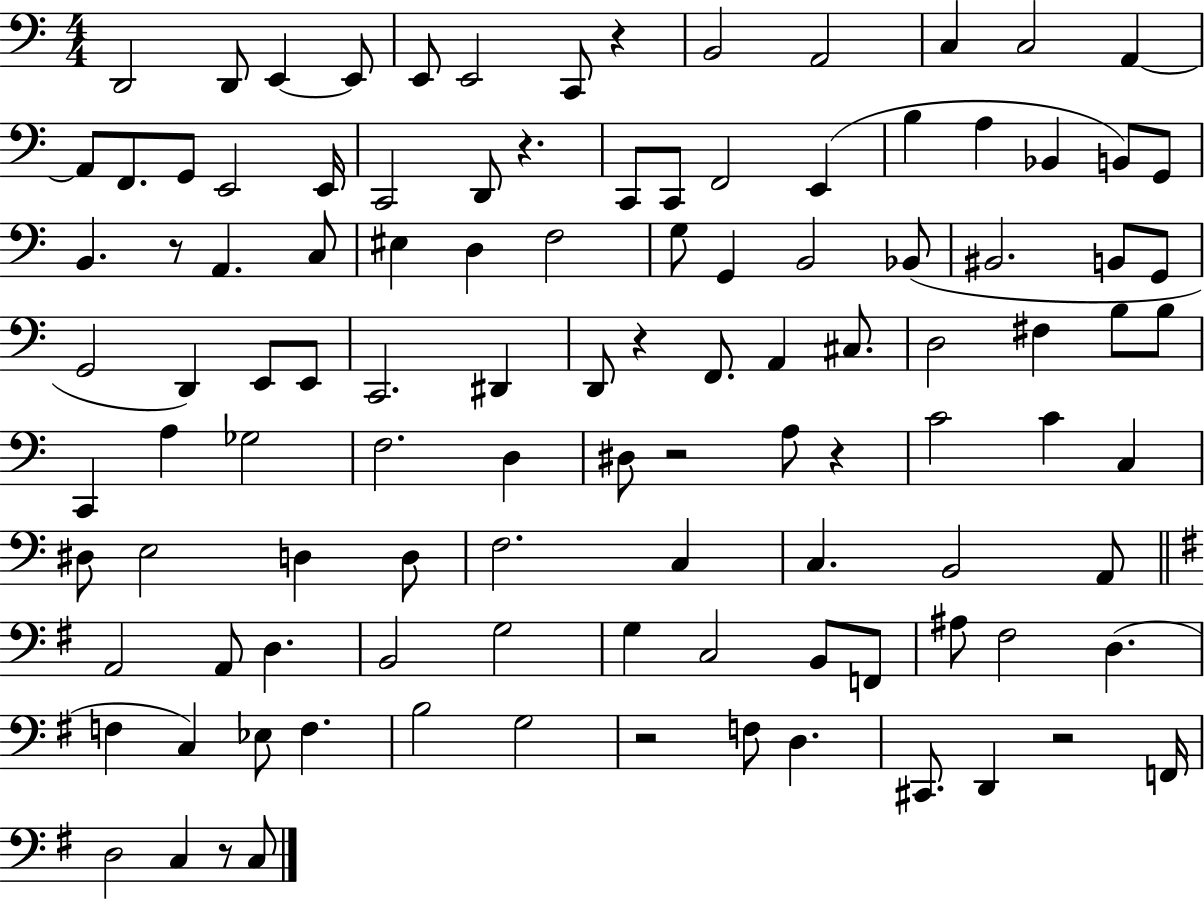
D2/h D2/e E2/q E2/e E2/e E2/h C2/e R/q B2/h A2/h C3/q C3/h A2/q A2/e F2/e. G2/e E2/h E2/s C2/h D2/e R/q. C2/e C2/e F2/h E2/q B3/q A3/q Bb2/q B2/e G2/e B2/q. R/e A2/q. C3/e E#3/q D3/q F3/h G3/e G2/q B2/h Bb2/e B#2/h. B2/e G2/e G2/h D2/q E2/e E2/e C2/h. D#2/q D2/e R/q F2/e. A2/q C#3/e. D3/h F#3/q B3/e B3/e C2/q A3/q Gb3/h F3/h. D3/q D#3/e R/h A3/e R/q C4/h C4/q C3/q D#3/e E3/h D3/q D3/e F3/h. C3/q C3/q. B2/h A2/e A2/h A2/e D3/q. B2/h G3/h G3/q C3/h B2/e F2/e A#3/e F#3/h D3/q. F3/q C3/q Eb3/e F3/q. B3/h G3/h R/h F3/e D3/q. C#2/e. D2/q R/h F2/s D3/h C3/q R/e C3/e